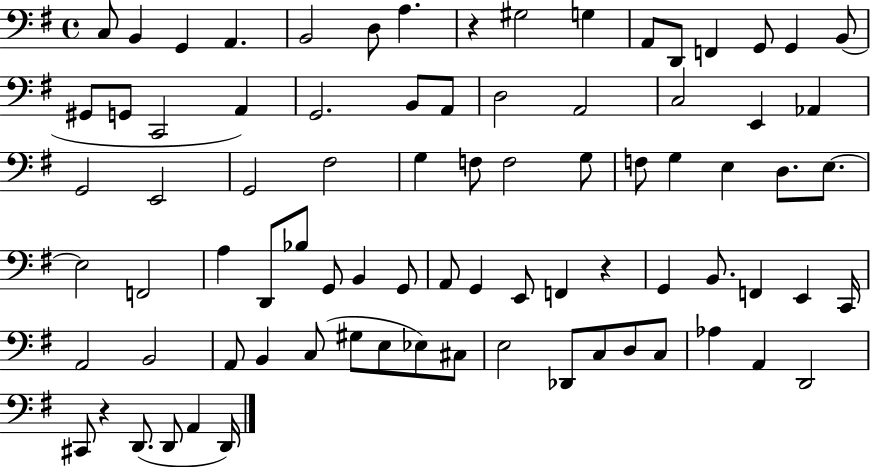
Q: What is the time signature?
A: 4/4